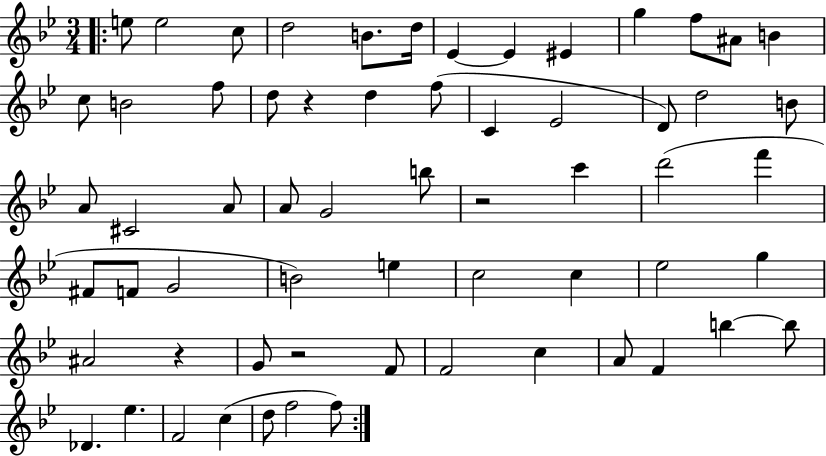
{
  \clef treble
  \numericTimeSignature
  \time 3/4
  \key bes \major
  \repeat volta 2 { \bar ".|:" e''8 e''2 c''8 | d''2 b'8. d''16 | ees'4~ ees'4 eis'4 | g''4 f''8 ais'8 b'4 | \break c''8 b'2 f''8 | d''8 r4 d''4 f''8( | c'4 ees'2 | d'8) d''2 b'8 | \break a'8 cis'2 a'8 | a'8 g'2 b''8 | r2 c'''4 | d'''2( f'''4 | \break fis'8 f'8 g'2 | b'2) e''4 | c''2 c''4 | ees''2 g''4 | \break ais'2 r4 | g'8 r2 f'8 | f'2 c''4 | a'8 f'4 b''4~ b''8 | \break des'4. ees''4. | f'2 c''4( | d''8 f''2 f''8) | }
}